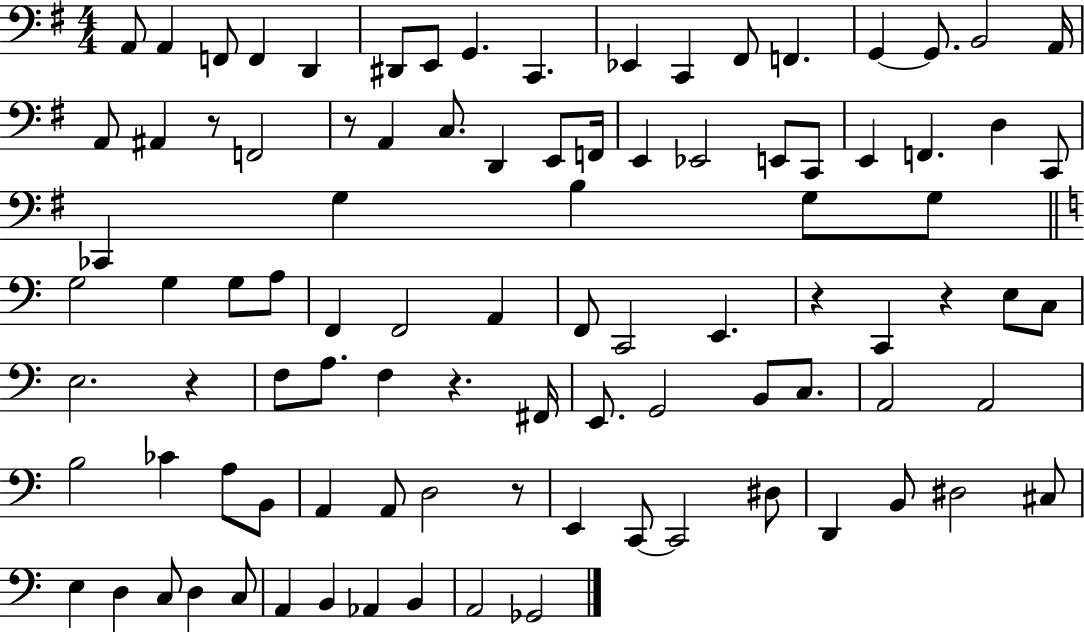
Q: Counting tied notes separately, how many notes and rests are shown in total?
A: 95